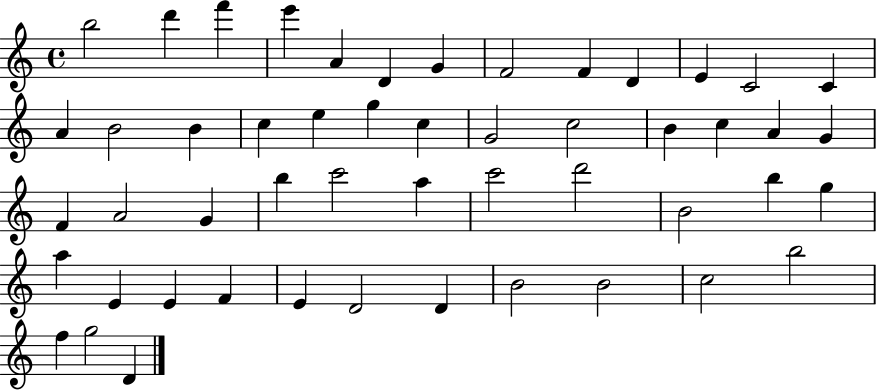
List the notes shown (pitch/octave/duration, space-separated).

B5/h D6/q F6/q E6/q A4/q D4/q G4/q F4/h F4/q D4/q E4/q C4/h C4/q A4/q B4/h B4/q C5/q E5/q G5/q C5/q G4/h C5/h B4/q C5/q A4/q G4/q F4/q A4/h G4/q B5/q C6/h A5/q C6/h D6/h B4/h B5/q G5/q A5/q E4/q E4/q F4/q E4/q D4/h D4/q B4/h B4/h C5/h B5/h F5/q G5/h D4/q